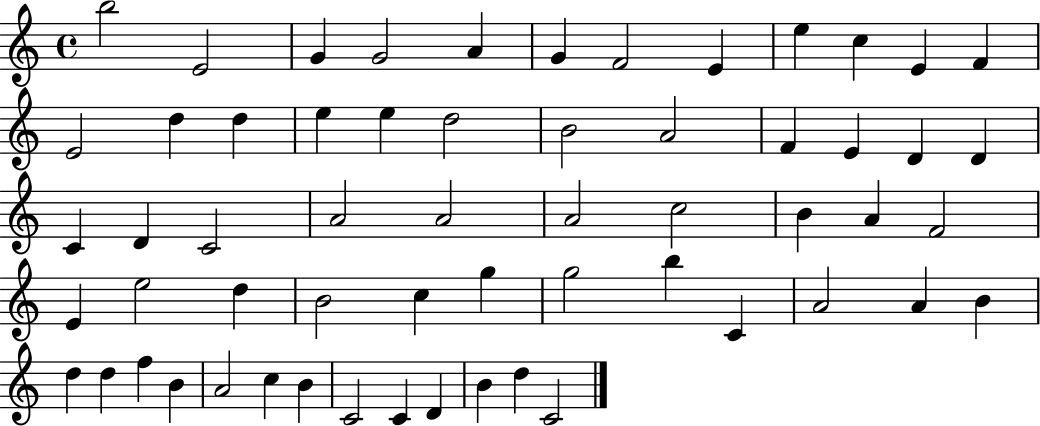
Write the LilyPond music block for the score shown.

{
  \clef treble
  \time 4/4
  \defaultTimeSignature
  \key c \major
  b''2 e'2 | g'4 g'2 a'4 | g'4 f'2 e'4 | e''4 c''4 e'4 f'4 | \break e'2 d''4 d''4 | e''4 e''4 d''2 | b'2 a'2 | f'4 e'4 d'4 d'4 | \break c'4 d'4 c'2 | a'2 a'2 | a'2 c''2 | b'4 a'4 f'2 | \break e'4 e''2 d''4 | b'2 c''4 g''4 | g''2 b''4 c'4 | a'2 a'4 b'4 | \break d''4 d''4 f''4 b'4 | a'2 c''4 b'4 | c'2 c'4 d'4 | b'4 d''4 c'2 | \break \bar "|."
}